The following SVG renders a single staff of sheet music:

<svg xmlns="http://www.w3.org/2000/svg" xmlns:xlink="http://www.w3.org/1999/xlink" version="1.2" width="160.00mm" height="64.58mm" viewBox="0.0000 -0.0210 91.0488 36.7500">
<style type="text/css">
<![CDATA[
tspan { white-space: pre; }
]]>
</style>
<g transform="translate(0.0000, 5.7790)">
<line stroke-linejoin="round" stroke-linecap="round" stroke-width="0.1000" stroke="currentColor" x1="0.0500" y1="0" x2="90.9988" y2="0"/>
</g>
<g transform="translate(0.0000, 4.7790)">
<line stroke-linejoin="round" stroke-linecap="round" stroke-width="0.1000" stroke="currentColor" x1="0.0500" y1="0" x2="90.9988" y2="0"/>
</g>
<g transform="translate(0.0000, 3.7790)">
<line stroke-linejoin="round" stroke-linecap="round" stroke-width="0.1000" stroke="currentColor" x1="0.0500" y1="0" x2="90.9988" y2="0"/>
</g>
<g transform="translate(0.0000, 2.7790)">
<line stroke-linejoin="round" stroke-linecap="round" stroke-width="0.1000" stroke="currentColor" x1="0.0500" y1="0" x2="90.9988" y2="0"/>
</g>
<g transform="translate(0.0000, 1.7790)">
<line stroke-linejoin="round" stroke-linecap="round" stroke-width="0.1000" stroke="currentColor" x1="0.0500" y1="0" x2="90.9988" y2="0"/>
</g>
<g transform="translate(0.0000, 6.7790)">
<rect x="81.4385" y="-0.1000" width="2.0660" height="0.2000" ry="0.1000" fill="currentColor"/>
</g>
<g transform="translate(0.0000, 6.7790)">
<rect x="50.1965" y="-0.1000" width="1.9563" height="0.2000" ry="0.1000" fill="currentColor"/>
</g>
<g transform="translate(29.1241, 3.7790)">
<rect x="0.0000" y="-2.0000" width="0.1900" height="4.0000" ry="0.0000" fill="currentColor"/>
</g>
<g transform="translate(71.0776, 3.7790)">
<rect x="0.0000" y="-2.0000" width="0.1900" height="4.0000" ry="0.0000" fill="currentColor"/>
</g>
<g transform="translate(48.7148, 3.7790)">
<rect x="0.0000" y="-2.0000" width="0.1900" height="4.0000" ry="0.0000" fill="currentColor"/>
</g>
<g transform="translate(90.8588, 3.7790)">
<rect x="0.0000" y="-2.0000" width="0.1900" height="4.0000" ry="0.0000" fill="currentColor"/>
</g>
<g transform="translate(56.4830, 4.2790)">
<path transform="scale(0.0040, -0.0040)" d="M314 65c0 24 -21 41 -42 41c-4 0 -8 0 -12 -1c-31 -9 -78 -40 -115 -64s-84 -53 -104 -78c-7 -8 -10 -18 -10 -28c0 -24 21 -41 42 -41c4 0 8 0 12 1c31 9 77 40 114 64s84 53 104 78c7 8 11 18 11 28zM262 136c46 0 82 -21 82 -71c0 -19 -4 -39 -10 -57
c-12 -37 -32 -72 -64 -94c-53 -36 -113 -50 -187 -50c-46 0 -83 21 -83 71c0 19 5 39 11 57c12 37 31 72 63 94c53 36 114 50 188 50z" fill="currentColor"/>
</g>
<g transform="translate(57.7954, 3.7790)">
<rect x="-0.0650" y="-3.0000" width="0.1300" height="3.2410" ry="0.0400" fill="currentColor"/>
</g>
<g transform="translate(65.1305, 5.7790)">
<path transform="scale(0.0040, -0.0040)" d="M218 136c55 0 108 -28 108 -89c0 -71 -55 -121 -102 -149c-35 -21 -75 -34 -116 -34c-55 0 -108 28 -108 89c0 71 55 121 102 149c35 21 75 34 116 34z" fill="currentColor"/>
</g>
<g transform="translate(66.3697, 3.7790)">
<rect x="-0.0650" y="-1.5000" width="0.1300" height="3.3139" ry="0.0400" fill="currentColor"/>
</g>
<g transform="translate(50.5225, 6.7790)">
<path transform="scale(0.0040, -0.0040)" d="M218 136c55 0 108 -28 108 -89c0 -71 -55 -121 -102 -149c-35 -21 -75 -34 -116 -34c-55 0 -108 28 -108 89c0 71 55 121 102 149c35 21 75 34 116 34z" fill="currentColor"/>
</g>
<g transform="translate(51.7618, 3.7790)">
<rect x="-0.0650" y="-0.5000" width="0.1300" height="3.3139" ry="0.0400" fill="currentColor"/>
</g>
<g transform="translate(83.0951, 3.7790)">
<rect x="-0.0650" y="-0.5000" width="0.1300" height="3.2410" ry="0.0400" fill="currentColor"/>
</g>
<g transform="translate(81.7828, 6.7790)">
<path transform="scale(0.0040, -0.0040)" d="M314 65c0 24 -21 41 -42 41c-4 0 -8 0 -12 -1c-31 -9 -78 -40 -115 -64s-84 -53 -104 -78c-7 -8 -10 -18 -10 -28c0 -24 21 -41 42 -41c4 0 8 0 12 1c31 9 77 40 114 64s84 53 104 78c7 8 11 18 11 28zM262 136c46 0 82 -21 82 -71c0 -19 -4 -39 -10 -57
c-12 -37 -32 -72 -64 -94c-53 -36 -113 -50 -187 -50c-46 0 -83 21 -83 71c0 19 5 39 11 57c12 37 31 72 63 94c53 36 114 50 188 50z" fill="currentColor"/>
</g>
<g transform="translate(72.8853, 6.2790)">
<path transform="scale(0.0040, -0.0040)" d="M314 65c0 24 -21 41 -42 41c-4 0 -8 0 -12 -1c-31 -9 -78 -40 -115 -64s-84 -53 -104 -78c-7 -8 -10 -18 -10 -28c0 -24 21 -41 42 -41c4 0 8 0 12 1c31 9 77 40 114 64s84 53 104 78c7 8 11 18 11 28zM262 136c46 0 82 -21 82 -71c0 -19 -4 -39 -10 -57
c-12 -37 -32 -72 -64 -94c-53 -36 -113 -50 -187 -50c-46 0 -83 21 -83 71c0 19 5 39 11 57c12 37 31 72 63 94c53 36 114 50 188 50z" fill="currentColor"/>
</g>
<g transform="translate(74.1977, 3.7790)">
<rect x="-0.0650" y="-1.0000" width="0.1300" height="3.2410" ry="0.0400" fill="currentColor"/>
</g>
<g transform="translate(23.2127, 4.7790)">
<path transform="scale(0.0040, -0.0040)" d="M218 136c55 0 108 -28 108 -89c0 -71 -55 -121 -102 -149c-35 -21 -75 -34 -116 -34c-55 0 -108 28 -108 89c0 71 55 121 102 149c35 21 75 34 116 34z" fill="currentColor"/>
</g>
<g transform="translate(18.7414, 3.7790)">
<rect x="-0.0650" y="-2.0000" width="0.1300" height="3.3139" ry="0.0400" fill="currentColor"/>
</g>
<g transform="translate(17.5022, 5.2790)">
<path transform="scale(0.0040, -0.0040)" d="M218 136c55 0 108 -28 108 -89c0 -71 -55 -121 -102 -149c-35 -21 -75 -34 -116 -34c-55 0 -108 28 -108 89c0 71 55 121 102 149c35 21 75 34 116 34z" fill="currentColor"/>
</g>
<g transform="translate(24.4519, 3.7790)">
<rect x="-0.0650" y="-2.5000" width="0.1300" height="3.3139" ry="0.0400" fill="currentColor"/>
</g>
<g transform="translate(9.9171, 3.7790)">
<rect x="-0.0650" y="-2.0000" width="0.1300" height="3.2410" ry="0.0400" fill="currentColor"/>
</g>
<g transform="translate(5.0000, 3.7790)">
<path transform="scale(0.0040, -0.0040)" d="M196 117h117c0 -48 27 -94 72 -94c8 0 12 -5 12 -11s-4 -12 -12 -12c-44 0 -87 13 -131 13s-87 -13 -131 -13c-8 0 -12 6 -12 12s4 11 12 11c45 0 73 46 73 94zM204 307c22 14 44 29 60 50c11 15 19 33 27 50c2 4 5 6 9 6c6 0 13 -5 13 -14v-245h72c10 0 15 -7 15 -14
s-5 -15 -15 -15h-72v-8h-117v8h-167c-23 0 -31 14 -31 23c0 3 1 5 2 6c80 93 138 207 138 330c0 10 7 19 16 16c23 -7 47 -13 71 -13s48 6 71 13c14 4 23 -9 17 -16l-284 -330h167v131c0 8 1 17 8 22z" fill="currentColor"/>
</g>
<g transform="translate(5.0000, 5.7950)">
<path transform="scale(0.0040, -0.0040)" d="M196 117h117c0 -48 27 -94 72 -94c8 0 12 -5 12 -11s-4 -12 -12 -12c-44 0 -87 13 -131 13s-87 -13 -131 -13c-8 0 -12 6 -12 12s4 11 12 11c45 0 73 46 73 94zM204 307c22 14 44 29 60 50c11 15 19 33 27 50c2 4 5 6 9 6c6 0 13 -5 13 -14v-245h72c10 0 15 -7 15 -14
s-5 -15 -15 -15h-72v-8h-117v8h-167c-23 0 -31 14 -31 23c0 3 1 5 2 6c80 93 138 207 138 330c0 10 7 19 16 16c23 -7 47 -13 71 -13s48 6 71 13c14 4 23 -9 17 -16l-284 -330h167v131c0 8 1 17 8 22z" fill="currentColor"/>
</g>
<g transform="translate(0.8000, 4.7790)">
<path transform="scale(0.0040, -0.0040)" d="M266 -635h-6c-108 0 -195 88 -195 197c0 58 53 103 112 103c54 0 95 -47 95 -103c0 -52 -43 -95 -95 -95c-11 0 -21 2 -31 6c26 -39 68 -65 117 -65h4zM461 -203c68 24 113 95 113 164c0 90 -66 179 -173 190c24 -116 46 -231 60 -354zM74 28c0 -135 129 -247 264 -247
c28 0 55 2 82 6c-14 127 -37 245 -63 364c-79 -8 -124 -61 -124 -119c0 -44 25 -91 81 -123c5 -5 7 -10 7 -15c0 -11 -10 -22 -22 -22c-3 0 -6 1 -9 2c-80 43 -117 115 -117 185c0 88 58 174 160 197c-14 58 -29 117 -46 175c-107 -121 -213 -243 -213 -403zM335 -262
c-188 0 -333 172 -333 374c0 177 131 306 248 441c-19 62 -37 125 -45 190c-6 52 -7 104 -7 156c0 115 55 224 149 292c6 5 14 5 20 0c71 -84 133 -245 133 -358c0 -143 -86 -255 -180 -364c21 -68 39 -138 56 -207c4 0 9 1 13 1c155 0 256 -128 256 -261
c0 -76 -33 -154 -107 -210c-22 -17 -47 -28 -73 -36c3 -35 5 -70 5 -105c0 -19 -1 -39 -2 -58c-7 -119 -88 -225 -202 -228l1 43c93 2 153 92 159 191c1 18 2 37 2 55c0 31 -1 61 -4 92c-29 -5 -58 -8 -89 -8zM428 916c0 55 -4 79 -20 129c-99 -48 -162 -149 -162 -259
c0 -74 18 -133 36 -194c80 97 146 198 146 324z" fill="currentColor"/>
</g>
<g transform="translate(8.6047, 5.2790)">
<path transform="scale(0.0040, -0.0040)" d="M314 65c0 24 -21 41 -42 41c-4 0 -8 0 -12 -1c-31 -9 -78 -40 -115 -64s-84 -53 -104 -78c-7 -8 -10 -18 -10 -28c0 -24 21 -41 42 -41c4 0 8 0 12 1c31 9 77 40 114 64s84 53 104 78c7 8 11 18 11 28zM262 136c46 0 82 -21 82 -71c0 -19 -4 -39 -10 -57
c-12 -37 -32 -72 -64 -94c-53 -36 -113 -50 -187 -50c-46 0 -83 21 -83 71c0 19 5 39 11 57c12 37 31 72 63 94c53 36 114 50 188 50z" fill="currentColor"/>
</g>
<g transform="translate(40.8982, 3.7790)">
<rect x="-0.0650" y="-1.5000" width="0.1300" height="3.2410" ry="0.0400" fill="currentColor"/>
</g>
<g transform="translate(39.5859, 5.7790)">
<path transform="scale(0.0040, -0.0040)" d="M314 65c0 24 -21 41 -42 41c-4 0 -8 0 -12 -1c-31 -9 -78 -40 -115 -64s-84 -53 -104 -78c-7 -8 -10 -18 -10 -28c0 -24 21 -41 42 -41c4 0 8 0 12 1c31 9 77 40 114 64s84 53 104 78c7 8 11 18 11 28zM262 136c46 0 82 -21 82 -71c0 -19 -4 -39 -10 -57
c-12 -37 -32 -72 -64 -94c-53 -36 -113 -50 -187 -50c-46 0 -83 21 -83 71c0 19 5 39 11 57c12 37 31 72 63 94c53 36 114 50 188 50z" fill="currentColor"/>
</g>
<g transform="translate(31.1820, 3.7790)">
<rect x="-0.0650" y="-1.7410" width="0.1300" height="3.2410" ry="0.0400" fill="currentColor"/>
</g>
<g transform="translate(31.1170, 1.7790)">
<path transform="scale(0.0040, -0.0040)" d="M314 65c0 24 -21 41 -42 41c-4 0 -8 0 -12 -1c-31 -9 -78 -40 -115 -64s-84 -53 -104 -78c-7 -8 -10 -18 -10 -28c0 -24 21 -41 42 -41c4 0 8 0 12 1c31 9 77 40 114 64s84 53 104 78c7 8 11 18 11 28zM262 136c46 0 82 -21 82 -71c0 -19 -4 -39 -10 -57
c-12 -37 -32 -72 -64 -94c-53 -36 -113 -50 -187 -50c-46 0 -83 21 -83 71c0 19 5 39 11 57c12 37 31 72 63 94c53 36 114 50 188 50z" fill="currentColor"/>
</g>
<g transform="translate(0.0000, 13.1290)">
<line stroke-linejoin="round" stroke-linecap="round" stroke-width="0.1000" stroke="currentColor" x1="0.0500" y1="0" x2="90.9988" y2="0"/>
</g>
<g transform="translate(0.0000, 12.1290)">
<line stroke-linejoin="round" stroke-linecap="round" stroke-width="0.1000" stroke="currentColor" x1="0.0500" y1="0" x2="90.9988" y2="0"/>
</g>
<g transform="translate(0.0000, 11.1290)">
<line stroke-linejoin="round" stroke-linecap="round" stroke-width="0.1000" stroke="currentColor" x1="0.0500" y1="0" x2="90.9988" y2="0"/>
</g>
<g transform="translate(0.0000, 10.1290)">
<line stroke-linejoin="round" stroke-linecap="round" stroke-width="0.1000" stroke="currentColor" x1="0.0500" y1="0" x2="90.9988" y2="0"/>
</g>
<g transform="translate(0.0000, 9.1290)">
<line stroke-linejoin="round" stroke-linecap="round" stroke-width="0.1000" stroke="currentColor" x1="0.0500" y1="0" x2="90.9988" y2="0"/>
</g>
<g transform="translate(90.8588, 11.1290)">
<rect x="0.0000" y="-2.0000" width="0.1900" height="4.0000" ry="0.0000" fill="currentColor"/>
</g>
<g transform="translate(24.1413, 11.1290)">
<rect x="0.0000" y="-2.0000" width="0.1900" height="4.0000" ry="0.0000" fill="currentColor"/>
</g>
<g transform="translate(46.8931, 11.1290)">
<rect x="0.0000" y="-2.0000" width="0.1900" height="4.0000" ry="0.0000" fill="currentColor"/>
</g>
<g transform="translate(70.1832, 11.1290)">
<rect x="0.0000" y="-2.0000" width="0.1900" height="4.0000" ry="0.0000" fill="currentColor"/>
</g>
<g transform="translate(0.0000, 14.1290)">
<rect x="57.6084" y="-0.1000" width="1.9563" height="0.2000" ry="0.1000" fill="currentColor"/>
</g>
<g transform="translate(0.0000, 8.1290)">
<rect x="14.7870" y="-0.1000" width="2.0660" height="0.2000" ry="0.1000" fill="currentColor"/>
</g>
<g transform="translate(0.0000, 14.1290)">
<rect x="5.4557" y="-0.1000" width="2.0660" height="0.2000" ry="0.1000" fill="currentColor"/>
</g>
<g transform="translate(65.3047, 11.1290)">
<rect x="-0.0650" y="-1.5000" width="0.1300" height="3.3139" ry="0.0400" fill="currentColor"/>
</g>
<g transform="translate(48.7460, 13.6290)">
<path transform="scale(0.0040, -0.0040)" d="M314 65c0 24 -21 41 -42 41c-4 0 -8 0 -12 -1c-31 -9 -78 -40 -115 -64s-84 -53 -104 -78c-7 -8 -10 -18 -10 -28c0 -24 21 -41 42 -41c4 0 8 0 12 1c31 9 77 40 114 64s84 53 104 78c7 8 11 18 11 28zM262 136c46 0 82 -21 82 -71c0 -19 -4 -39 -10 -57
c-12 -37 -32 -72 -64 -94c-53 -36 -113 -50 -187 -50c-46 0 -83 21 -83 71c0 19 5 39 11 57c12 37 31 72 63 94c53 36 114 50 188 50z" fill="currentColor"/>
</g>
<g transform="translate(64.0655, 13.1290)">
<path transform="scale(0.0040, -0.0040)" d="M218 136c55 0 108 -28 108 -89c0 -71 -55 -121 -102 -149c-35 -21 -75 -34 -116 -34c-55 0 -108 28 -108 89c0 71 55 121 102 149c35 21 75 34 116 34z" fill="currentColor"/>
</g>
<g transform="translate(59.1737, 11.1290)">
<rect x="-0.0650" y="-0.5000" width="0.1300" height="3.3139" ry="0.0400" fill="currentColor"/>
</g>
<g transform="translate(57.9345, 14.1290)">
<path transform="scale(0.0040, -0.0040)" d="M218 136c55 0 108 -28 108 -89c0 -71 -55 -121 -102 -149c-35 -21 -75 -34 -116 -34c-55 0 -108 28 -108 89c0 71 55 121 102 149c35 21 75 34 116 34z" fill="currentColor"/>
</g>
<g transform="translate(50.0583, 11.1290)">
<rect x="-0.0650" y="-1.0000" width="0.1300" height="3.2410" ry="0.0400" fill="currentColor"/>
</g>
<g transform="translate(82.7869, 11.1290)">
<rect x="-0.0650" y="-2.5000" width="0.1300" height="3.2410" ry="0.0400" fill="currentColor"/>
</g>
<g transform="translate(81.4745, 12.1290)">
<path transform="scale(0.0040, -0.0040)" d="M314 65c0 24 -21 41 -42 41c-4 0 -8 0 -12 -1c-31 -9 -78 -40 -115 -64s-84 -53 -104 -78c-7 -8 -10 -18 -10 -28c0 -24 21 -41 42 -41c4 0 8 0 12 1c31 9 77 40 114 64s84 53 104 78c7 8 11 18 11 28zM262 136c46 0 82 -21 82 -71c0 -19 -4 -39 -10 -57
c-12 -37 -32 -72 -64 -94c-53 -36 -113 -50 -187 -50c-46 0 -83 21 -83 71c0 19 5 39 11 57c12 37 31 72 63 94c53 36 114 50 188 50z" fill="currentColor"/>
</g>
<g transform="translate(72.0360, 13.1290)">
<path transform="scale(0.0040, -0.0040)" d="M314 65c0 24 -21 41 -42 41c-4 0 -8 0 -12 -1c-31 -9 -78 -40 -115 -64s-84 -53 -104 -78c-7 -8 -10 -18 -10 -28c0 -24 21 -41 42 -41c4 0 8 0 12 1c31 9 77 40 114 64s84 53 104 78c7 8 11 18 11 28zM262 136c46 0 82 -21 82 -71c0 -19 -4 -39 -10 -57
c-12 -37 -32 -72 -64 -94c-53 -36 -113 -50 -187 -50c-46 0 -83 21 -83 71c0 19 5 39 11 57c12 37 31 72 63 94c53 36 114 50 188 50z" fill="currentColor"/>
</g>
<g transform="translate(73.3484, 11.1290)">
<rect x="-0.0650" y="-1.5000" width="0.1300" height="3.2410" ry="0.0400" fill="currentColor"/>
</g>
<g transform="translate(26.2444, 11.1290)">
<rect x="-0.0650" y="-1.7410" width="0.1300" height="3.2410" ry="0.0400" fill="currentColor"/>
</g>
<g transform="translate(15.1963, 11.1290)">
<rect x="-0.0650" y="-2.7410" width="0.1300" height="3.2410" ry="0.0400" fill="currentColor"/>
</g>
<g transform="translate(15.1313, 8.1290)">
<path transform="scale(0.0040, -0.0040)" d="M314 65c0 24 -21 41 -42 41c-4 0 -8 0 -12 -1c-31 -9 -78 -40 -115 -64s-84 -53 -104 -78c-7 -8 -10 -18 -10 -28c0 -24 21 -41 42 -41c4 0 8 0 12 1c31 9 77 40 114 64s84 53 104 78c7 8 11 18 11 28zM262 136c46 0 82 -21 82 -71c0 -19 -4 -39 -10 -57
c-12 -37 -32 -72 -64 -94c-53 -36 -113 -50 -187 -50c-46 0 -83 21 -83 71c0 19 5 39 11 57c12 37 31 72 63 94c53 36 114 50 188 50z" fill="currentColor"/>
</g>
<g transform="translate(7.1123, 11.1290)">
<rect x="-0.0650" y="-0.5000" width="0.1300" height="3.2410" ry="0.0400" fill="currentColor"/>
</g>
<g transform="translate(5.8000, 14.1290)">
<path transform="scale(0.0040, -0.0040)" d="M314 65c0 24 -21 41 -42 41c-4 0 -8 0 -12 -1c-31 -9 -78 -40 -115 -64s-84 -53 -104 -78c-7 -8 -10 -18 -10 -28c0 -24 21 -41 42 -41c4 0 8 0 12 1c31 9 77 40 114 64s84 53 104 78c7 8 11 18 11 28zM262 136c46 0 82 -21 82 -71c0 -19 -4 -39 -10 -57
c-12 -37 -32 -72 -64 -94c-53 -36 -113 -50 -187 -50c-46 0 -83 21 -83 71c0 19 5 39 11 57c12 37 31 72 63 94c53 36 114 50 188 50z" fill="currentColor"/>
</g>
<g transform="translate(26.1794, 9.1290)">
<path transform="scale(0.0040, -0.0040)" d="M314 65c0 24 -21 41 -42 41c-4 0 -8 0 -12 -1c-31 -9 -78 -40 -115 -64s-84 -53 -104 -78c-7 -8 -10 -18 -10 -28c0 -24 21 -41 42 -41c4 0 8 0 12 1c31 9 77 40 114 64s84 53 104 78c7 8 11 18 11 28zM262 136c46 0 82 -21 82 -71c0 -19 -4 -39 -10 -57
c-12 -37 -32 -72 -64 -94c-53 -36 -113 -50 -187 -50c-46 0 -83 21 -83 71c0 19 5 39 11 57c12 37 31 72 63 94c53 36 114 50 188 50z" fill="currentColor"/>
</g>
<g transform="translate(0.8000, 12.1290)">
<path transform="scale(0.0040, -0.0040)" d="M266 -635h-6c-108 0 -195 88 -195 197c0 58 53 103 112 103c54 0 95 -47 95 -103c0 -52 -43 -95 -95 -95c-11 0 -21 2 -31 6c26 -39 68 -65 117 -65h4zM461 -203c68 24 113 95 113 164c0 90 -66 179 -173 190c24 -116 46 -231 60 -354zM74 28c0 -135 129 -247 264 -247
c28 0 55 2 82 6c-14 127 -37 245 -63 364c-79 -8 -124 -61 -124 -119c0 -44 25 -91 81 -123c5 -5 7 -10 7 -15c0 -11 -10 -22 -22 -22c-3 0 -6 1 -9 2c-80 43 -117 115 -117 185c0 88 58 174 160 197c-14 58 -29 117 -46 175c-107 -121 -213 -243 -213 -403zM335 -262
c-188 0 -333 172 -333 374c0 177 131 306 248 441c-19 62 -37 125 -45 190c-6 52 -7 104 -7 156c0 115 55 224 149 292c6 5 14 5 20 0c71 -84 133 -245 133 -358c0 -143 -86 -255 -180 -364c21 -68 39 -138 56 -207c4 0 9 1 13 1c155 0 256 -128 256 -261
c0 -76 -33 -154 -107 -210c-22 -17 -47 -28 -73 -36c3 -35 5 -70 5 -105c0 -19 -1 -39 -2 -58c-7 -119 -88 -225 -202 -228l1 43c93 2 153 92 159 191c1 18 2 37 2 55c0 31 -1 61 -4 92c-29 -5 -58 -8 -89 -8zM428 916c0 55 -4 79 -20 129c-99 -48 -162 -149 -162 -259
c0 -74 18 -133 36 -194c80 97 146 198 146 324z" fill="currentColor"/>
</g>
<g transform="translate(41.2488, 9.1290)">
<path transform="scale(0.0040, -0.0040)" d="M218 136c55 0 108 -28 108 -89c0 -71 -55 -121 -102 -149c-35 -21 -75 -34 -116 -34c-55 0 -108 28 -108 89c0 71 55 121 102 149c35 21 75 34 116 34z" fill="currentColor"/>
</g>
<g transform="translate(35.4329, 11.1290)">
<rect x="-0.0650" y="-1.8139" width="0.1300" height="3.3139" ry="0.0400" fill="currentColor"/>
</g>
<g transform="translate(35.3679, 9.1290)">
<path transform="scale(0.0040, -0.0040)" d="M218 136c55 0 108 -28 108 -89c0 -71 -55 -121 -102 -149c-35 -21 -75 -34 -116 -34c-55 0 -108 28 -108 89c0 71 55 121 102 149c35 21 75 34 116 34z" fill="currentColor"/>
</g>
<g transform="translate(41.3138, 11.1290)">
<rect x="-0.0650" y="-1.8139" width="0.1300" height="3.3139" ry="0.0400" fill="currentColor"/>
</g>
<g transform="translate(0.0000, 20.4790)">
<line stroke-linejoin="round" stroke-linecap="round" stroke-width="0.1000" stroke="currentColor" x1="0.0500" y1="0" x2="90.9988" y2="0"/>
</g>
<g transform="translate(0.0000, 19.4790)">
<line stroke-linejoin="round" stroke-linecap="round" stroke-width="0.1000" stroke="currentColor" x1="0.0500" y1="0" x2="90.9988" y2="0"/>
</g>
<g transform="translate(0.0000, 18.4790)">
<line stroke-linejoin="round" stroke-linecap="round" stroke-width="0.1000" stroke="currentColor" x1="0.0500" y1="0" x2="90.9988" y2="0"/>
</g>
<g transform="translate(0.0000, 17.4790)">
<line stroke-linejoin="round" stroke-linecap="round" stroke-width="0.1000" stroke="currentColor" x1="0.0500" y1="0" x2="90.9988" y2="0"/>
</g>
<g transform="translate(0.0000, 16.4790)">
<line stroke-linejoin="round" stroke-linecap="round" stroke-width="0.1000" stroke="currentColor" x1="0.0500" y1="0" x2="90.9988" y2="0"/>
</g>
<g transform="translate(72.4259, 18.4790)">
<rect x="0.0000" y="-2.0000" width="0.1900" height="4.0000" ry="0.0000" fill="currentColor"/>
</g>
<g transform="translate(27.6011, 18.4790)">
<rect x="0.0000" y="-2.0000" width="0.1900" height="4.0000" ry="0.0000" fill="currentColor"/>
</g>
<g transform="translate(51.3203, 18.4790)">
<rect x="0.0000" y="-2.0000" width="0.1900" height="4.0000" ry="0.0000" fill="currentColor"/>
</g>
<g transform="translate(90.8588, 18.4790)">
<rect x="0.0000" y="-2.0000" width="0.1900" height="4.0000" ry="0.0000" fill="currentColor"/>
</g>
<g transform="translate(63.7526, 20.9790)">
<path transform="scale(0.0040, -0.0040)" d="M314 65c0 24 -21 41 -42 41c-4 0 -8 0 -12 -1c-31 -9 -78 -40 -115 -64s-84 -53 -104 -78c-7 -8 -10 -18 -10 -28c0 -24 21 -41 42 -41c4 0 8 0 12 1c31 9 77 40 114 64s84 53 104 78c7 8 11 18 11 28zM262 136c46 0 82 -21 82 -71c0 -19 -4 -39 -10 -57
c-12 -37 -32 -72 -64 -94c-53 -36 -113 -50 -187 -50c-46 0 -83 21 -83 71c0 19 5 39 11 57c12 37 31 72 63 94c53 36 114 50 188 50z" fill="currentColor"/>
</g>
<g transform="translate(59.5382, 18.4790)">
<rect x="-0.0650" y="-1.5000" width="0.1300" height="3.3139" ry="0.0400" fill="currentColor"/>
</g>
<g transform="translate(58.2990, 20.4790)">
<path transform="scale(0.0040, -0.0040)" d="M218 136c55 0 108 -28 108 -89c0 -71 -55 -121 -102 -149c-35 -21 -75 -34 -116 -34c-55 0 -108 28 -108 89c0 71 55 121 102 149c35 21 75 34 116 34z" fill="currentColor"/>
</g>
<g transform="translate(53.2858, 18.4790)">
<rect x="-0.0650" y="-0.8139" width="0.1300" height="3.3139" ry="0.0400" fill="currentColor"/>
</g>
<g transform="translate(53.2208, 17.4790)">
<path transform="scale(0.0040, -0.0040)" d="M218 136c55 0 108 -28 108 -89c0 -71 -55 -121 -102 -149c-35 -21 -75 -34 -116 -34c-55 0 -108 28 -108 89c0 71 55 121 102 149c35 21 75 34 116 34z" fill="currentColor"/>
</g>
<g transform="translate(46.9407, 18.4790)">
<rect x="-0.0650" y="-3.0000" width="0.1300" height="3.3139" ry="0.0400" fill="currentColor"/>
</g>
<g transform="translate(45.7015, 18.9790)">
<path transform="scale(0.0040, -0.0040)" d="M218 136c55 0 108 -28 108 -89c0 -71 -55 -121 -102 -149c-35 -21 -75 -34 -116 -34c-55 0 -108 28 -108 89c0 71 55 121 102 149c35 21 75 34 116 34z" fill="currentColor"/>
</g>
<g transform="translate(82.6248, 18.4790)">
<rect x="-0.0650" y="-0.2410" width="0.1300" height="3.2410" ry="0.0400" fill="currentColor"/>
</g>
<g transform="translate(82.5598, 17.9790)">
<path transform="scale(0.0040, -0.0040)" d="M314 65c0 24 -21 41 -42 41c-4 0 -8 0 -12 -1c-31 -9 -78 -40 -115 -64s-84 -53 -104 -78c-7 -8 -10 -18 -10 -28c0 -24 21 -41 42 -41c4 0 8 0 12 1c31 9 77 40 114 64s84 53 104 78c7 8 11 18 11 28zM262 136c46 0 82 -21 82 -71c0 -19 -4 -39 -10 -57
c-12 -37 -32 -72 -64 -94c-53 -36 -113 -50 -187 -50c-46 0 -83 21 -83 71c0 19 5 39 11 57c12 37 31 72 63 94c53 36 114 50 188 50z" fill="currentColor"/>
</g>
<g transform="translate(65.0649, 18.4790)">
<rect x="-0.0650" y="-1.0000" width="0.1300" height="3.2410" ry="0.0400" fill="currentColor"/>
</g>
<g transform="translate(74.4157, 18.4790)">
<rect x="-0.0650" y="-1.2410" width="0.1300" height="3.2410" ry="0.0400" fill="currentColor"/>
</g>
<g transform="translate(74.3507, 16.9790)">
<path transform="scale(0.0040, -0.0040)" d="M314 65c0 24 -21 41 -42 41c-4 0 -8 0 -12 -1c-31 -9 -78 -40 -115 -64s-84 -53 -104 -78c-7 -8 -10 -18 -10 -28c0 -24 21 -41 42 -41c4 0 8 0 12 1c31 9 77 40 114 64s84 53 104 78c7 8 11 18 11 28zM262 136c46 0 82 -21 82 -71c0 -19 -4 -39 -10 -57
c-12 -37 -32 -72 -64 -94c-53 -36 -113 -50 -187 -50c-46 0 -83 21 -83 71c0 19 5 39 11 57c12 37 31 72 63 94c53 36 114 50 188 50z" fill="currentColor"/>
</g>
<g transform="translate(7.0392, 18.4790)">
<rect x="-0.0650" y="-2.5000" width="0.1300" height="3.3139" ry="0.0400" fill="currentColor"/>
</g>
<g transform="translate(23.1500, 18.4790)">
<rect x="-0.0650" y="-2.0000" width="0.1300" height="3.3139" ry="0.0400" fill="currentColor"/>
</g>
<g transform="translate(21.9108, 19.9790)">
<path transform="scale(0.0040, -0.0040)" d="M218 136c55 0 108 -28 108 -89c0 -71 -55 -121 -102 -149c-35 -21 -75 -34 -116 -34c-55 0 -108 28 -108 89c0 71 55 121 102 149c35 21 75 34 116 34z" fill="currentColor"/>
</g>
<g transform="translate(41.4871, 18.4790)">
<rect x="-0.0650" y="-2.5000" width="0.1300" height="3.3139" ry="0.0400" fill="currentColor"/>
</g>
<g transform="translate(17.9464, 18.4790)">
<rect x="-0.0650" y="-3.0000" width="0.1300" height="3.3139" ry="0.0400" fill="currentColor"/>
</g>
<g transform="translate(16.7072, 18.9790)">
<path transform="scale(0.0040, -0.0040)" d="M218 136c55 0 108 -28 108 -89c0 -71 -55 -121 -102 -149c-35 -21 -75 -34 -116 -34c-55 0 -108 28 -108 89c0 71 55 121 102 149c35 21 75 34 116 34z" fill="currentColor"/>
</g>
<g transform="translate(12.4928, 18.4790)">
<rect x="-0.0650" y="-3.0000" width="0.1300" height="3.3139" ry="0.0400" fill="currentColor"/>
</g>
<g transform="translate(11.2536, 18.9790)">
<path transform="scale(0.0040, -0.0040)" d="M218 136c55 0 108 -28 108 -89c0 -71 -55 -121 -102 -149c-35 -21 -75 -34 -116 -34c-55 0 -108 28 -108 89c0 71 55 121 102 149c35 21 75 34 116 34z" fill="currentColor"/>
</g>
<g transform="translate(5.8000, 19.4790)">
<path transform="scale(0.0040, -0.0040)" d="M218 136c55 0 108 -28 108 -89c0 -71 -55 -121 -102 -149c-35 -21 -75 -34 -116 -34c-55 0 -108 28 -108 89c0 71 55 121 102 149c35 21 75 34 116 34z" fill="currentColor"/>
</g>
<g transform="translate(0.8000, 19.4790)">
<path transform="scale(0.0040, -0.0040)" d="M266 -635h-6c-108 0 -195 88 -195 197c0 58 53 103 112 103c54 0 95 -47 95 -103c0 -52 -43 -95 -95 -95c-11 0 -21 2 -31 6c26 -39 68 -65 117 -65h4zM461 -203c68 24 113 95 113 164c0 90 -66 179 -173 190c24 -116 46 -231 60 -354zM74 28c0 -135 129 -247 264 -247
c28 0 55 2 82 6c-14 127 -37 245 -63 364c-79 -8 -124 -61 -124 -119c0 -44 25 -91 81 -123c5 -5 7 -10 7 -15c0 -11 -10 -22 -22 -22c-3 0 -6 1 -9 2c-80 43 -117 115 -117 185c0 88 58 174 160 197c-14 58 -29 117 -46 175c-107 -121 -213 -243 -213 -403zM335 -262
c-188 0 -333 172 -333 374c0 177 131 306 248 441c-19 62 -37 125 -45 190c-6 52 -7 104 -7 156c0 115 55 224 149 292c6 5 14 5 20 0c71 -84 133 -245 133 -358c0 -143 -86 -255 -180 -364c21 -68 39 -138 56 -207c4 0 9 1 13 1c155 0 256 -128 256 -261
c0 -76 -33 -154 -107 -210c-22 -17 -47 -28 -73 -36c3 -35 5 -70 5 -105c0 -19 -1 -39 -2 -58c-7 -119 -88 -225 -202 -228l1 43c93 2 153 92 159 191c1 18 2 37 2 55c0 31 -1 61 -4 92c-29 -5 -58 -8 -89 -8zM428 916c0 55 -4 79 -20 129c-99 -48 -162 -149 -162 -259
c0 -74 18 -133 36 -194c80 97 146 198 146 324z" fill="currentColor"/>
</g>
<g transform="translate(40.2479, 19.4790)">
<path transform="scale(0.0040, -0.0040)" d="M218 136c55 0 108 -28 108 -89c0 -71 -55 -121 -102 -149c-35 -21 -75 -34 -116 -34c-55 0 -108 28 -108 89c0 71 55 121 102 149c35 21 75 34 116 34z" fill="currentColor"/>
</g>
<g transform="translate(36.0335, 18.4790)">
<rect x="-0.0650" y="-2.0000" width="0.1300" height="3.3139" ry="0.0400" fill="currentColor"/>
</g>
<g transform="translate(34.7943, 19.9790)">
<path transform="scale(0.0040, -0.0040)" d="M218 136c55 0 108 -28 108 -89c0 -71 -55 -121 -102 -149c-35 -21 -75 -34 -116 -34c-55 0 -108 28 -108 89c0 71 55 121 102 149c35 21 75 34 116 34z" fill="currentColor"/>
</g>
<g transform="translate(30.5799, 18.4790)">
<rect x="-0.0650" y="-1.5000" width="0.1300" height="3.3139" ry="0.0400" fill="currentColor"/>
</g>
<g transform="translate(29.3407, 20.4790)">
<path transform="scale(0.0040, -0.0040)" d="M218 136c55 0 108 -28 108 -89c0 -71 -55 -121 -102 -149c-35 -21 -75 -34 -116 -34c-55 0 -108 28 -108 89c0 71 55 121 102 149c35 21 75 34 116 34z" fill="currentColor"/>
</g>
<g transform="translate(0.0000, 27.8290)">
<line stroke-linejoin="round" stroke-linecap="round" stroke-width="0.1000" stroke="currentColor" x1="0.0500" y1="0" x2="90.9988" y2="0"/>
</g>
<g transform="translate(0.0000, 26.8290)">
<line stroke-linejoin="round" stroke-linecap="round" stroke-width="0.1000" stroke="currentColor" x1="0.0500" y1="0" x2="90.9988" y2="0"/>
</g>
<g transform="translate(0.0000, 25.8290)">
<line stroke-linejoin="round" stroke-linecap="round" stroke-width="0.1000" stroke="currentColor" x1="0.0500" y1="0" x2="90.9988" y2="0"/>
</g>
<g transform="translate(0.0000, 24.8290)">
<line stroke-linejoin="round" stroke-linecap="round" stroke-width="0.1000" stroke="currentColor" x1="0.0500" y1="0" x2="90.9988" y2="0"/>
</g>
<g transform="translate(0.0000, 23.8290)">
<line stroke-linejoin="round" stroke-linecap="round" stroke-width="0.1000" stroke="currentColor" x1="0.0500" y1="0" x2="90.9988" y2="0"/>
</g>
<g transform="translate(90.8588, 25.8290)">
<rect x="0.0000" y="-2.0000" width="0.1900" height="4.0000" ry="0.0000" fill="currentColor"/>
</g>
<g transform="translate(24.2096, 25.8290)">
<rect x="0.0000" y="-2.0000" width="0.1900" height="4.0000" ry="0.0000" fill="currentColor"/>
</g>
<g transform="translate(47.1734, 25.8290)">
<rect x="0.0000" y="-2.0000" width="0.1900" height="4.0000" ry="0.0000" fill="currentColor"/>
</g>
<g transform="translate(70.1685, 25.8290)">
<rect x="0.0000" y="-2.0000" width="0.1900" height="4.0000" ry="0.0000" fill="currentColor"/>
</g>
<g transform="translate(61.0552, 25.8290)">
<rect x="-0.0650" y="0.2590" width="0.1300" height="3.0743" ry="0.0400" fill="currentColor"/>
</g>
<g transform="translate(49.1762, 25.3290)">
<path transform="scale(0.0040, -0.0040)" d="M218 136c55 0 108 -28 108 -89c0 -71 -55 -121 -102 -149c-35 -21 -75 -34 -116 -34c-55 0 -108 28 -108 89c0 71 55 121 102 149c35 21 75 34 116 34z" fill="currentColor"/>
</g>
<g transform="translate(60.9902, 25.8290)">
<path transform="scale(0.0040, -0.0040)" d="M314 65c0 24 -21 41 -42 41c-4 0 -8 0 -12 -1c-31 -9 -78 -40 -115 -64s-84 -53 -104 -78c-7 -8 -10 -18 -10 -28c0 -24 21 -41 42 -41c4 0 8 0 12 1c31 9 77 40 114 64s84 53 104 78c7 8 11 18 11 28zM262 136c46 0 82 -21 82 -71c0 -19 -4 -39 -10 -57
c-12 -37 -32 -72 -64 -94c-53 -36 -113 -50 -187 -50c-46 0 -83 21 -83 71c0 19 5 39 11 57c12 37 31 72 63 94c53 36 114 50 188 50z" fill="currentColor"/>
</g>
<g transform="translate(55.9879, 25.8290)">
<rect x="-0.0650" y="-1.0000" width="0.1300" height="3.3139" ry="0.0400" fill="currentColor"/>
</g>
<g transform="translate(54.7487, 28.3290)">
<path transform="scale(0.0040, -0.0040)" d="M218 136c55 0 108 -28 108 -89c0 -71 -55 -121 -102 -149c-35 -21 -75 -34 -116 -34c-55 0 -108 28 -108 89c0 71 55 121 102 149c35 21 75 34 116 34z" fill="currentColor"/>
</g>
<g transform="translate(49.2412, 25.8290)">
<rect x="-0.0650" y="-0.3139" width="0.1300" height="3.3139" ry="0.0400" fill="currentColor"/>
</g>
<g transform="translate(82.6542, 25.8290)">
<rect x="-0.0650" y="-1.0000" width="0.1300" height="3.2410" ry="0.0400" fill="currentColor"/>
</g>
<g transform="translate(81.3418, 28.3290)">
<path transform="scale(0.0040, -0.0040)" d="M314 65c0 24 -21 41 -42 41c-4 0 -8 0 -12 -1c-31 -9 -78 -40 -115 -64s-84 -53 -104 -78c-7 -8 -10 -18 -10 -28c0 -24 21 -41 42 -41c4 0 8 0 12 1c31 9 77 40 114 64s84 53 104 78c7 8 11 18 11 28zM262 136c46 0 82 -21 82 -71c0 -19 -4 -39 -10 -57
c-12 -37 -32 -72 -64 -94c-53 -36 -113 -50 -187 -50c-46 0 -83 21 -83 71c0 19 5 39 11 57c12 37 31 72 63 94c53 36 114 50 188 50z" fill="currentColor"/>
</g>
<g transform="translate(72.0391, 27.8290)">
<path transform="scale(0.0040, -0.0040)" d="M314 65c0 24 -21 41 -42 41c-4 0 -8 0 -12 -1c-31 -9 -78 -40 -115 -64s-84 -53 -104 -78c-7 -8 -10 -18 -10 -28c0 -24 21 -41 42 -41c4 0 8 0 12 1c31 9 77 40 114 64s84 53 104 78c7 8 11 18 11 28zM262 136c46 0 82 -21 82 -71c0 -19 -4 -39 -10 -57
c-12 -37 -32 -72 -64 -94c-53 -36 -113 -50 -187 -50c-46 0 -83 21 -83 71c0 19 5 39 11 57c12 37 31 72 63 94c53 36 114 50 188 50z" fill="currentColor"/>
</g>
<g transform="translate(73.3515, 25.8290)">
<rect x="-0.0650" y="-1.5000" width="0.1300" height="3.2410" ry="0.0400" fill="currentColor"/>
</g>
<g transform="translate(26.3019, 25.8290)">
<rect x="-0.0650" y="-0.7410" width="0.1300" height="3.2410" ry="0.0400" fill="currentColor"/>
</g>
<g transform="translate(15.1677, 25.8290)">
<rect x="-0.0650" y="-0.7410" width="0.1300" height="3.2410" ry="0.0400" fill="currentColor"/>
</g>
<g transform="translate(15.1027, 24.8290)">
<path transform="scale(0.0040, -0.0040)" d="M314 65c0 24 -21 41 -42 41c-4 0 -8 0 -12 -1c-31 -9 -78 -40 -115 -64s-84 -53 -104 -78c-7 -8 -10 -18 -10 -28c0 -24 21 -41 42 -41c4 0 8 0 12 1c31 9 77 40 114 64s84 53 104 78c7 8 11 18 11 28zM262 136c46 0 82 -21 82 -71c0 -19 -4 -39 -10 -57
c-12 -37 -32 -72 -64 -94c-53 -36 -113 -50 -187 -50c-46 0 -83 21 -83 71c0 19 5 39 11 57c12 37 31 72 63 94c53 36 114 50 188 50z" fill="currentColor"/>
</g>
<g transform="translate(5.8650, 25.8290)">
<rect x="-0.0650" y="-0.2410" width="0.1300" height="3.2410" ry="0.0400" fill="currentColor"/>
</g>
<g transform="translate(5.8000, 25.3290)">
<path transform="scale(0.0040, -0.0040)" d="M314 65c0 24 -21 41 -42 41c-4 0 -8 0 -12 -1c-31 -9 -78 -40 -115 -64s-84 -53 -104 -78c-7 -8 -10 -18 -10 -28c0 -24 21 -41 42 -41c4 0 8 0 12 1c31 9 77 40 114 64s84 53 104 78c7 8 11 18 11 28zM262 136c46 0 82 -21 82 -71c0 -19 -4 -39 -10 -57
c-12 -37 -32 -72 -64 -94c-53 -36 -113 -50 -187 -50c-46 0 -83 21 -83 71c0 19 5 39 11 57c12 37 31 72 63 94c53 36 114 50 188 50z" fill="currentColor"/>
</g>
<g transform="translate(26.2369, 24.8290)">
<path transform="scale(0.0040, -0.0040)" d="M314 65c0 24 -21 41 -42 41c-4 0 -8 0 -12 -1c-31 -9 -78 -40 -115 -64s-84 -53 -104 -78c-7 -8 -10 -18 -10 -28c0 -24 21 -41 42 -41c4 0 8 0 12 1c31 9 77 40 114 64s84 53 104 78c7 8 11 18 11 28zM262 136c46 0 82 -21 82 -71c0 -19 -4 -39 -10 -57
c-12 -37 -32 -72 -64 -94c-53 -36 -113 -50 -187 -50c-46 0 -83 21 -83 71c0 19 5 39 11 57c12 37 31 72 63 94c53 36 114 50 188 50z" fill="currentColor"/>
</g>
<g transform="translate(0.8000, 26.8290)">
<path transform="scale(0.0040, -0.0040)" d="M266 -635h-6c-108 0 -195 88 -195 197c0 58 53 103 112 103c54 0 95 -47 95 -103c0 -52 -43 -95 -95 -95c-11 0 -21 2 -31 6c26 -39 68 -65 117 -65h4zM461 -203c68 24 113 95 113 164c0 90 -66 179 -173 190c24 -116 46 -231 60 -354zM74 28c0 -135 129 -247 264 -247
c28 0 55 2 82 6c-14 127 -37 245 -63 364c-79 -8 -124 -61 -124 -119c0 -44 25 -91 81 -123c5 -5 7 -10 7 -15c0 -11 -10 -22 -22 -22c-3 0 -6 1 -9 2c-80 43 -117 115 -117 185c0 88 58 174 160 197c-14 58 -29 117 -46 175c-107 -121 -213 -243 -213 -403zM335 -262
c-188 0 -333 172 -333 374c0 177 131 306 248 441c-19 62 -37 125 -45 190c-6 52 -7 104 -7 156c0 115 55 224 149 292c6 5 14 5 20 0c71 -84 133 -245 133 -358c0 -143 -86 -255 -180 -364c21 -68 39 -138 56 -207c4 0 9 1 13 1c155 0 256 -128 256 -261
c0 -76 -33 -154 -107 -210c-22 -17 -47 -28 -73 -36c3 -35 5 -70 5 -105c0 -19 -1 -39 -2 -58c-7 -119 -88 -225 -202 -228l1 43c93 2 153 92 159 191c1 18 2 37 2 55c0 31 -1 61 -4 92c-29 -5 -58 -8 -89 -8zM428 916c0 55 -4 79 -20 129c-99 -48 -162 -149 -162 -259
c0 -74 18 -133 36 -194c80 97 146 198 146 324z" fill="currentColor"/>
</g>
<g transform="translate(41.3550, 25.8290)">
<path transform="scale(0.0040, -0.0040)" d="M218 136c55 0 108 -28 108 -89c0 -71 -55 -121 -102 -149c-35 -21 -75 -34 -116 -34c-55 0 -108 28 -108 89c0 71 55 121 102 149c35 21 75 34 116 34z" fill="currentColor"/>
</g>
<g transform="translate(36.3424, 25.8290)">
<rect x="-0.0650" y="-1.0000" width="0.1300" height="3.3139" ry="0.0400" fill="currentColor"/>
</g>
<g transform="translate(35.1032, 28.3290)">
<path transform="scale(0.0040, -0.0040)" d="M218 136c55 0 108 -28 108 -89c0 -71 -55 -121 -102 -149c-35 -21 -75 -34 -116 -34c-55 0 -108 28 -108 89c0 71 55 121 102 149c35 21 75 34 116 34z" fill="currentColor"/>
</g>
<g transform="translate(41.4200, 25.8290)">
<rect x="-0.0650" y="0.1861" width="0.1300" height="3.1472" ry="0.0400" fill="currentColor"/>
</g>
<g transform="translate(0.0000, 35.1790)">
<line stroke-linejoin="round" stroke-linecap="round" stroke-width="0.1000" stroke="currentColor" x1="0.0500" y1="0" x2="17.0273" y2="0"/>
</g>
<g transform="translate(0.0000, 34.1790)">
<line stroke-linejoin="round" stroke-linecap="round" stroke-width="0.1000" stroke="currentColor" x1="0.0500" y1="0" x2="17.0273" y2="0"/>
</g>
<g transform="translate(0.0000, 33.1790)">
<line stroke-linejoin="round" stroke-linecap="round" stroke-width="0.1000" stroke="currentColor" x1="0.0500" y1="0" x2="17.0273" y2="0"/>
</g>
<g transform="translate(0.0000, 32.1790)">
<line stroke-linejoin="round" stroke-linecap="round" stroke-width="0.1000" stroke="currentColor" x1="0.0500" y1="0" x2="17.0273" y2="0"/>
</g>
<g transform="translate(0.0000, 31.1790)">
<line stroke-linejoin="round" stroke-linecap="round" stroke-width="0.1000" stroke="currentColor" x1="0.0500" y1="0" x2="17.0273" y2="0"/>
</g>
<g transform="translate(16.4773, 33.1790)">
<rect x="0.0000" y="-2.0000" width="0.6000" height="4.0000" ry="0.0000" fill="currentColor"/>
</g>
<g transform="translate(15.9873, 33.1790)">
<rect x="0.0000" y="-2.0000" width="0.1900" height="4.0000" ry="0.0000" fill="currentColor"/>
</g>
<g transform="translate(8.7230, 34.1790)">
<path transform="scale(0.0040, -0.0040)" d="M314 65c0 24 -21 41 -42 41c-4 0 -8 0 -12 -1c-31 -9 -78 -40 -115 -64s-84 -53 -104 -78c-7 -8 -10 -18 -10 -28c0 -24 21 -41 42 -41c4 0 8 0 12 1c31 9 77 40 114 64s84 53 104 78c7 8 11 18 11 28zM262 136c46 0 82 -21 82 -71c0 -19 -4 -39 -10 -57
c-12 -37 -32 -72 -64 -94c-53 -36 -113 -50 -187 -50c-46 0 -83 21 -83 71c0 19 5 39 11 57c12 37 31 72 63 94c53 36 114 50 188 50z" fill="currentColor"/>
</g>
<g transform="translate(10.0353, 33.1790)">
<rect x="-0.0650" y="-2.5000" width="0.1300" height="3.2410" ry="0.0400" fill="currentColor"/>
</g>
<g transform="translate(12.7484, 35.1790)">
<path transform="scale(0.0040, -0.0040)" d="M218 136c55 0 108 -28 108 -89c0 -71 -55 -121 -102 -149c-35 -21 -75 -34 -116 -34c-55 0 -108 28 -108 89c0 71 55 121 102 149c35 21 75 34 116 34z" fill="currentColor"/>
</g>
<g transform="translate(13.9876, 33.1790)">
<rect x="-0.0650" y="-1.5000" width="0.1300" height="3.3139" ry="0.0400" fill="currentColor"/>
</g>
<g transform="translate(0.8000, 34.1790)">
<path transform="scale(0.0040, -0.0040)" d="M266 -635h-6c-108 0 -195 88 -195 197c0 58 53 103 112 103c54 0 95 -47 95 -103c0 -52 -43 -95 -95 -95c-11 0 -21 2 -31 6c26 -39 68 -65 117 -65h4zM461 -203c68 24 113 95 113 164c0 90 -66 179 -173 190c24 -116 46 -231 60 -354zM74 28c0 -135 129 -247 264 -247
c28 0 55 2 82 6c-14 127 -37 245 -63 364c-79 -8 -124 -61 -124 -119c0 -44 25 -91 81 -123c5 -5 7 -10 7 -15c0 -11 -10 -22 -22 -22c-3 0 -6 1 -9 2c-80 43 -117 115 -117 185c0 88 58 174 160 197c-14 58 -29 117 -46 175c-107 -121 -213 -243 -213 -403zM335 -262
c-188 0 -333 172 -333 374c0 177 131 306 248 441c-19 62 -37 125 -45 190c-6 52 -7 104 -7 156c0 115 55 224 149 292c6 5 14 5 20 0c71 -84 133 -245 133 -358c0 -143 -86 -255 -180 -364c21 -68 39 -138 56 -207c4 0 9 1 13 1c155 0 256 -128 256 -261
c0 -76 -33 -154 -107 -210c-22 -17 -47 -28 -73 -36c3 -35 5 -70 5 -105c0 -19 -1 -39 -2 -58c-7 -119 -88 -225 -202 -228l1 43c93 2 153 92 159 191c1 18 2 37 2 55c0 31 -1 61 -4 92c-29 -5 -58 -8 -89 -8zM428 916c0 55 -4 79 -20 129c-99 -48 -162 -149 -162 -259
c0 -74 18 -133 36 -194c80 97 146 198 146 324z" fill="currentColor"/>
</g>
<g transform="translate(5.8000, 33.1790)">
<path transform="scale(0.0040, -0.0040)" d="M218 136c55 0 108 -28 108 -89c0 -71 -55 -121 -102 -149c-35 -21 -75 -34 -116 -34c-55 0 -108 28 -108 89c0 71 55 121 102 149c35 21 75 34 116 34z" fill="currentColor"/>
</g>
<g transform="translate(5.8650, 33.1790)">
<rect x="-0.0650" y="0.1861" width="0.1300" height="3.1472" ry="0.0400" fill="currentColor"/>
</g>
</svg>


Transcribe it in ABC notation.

X:1
T:
M:4/4
L:1/8
K:C
F4 F2 G2 | f4 E4 | C2 A4 E2 | D4 C4 |
C4 a4 | f4 f2 f2 | D4 C2 E2 | E4 G4 |
G2 A2 A2 F2 | E2 F2 G2 A2 | d2 E2 D4 | e4 c4 |
c4 d4 | d4 D2 B2 | c2 D2 B4 | E4 D4 |
B2 G4 E2 |]